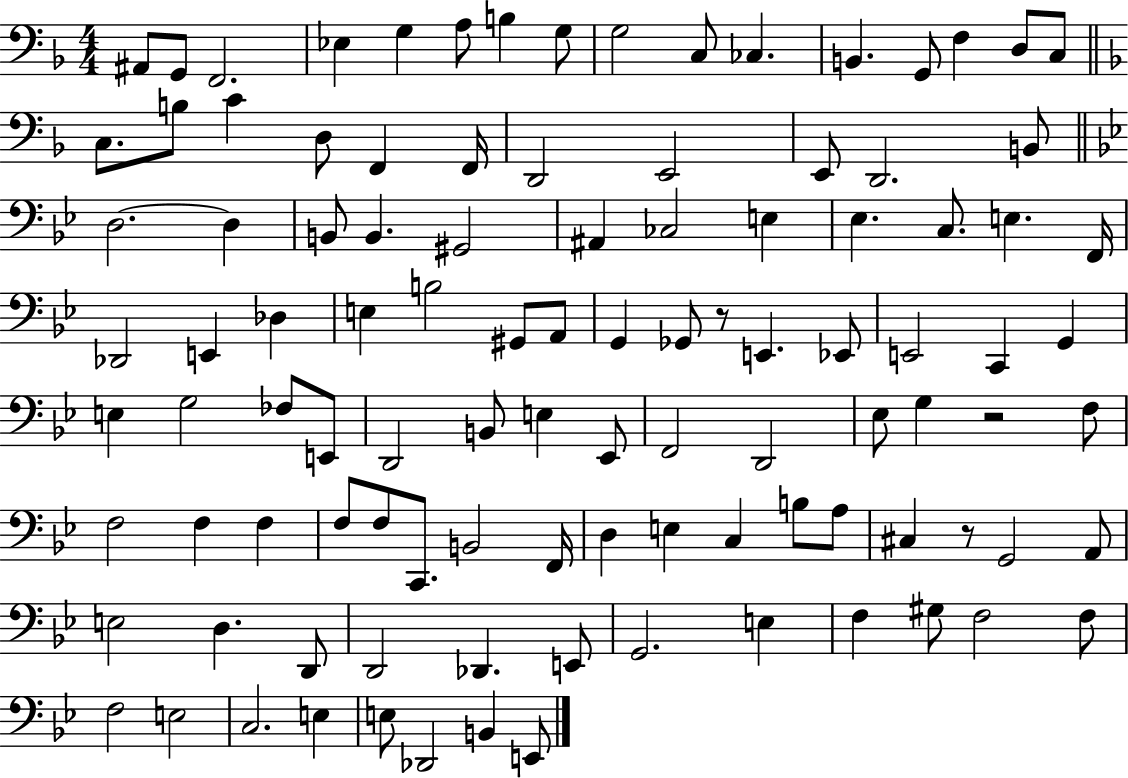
X:1
T:
M:4/4
L:1/8
K:F clef=bass
^A,, G,, F,,6 | _E,2 G,2 A, =B,2 G, | G,4 C, _C,3 | =B,,3 G,, F,2 D, C, ||
K:Dm clef=bass
C,3/2 =B, C2 D, F,,2 F,,/2 | D,,4 E,,4 | E,, D,,6 =B,, ||
K:Bb clef=bass
D,6- D,2 | =B,, =B,,3 ^G,,4 | ^A,,2 _C,4 =E,2 | E,3 C,3/2 =E,3 F,,/2 |
_D,,4 =E,,2 _D,2 | =E,2 =B,4 ^G,, A,, | G,,2 _G,, z =E,,3 _E,, | =E,,4 C,,2 G,,2 |
=E,2 G,4 _F, =E,, | D,,4 =B,, =E,2 _E,, | F,,4 D,,4 | E, G,2 z4 F, |
F,4 F,2 F,2 | F, F, C,,3/2 =B,,4 F,,/2 | D,2 =E,2 C,2 =B, A, | ^C,2 z G,,4 A,, |
=E,4 D,3 D,, | D,,4 _D,,3 =E,, | G,,6 =E,2 | F,2 ^G, F,4 F, |
F,4 =E,4 | C,6 =E,2 | =E, _D,,4 =B,,2 =E,, |]